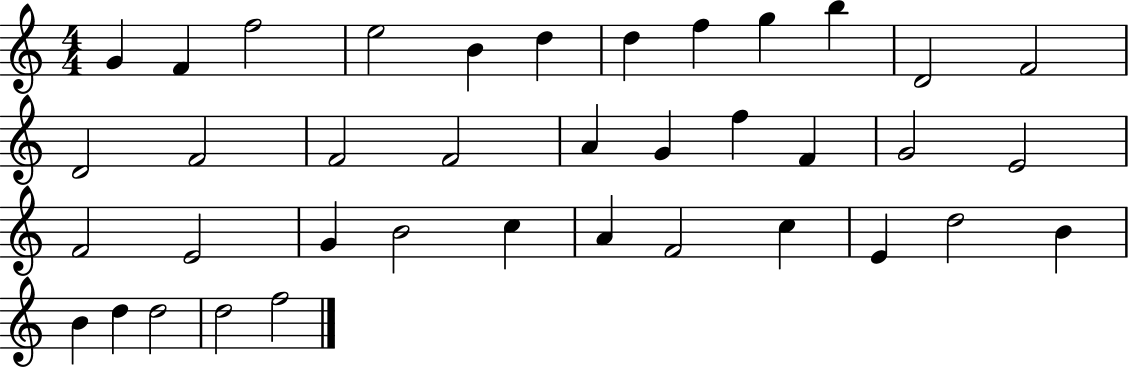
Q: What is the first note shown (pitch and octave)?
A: G4